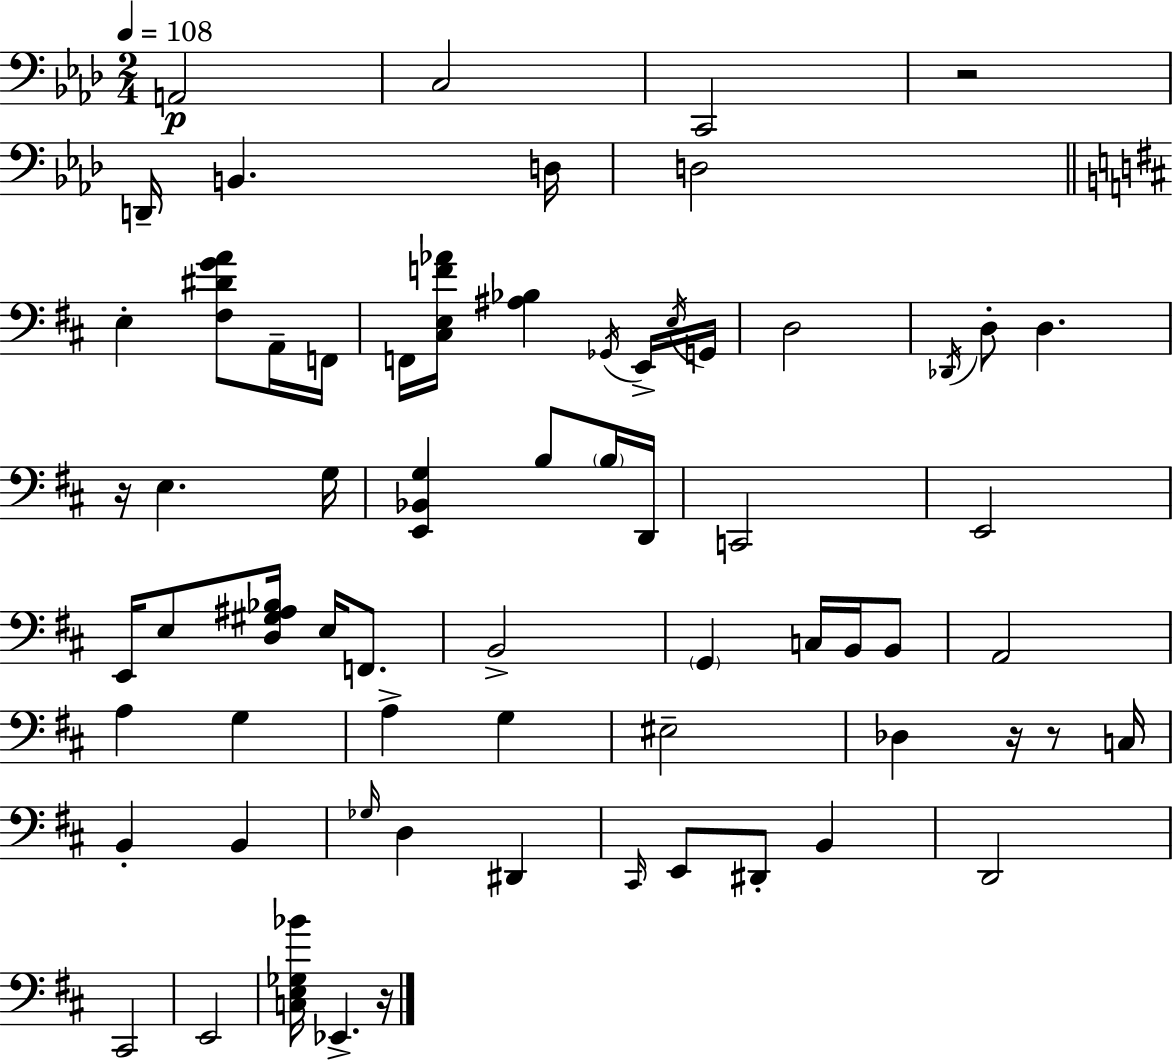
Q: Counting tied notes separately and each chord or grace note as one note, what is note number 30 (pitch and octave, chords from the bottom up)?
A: E2